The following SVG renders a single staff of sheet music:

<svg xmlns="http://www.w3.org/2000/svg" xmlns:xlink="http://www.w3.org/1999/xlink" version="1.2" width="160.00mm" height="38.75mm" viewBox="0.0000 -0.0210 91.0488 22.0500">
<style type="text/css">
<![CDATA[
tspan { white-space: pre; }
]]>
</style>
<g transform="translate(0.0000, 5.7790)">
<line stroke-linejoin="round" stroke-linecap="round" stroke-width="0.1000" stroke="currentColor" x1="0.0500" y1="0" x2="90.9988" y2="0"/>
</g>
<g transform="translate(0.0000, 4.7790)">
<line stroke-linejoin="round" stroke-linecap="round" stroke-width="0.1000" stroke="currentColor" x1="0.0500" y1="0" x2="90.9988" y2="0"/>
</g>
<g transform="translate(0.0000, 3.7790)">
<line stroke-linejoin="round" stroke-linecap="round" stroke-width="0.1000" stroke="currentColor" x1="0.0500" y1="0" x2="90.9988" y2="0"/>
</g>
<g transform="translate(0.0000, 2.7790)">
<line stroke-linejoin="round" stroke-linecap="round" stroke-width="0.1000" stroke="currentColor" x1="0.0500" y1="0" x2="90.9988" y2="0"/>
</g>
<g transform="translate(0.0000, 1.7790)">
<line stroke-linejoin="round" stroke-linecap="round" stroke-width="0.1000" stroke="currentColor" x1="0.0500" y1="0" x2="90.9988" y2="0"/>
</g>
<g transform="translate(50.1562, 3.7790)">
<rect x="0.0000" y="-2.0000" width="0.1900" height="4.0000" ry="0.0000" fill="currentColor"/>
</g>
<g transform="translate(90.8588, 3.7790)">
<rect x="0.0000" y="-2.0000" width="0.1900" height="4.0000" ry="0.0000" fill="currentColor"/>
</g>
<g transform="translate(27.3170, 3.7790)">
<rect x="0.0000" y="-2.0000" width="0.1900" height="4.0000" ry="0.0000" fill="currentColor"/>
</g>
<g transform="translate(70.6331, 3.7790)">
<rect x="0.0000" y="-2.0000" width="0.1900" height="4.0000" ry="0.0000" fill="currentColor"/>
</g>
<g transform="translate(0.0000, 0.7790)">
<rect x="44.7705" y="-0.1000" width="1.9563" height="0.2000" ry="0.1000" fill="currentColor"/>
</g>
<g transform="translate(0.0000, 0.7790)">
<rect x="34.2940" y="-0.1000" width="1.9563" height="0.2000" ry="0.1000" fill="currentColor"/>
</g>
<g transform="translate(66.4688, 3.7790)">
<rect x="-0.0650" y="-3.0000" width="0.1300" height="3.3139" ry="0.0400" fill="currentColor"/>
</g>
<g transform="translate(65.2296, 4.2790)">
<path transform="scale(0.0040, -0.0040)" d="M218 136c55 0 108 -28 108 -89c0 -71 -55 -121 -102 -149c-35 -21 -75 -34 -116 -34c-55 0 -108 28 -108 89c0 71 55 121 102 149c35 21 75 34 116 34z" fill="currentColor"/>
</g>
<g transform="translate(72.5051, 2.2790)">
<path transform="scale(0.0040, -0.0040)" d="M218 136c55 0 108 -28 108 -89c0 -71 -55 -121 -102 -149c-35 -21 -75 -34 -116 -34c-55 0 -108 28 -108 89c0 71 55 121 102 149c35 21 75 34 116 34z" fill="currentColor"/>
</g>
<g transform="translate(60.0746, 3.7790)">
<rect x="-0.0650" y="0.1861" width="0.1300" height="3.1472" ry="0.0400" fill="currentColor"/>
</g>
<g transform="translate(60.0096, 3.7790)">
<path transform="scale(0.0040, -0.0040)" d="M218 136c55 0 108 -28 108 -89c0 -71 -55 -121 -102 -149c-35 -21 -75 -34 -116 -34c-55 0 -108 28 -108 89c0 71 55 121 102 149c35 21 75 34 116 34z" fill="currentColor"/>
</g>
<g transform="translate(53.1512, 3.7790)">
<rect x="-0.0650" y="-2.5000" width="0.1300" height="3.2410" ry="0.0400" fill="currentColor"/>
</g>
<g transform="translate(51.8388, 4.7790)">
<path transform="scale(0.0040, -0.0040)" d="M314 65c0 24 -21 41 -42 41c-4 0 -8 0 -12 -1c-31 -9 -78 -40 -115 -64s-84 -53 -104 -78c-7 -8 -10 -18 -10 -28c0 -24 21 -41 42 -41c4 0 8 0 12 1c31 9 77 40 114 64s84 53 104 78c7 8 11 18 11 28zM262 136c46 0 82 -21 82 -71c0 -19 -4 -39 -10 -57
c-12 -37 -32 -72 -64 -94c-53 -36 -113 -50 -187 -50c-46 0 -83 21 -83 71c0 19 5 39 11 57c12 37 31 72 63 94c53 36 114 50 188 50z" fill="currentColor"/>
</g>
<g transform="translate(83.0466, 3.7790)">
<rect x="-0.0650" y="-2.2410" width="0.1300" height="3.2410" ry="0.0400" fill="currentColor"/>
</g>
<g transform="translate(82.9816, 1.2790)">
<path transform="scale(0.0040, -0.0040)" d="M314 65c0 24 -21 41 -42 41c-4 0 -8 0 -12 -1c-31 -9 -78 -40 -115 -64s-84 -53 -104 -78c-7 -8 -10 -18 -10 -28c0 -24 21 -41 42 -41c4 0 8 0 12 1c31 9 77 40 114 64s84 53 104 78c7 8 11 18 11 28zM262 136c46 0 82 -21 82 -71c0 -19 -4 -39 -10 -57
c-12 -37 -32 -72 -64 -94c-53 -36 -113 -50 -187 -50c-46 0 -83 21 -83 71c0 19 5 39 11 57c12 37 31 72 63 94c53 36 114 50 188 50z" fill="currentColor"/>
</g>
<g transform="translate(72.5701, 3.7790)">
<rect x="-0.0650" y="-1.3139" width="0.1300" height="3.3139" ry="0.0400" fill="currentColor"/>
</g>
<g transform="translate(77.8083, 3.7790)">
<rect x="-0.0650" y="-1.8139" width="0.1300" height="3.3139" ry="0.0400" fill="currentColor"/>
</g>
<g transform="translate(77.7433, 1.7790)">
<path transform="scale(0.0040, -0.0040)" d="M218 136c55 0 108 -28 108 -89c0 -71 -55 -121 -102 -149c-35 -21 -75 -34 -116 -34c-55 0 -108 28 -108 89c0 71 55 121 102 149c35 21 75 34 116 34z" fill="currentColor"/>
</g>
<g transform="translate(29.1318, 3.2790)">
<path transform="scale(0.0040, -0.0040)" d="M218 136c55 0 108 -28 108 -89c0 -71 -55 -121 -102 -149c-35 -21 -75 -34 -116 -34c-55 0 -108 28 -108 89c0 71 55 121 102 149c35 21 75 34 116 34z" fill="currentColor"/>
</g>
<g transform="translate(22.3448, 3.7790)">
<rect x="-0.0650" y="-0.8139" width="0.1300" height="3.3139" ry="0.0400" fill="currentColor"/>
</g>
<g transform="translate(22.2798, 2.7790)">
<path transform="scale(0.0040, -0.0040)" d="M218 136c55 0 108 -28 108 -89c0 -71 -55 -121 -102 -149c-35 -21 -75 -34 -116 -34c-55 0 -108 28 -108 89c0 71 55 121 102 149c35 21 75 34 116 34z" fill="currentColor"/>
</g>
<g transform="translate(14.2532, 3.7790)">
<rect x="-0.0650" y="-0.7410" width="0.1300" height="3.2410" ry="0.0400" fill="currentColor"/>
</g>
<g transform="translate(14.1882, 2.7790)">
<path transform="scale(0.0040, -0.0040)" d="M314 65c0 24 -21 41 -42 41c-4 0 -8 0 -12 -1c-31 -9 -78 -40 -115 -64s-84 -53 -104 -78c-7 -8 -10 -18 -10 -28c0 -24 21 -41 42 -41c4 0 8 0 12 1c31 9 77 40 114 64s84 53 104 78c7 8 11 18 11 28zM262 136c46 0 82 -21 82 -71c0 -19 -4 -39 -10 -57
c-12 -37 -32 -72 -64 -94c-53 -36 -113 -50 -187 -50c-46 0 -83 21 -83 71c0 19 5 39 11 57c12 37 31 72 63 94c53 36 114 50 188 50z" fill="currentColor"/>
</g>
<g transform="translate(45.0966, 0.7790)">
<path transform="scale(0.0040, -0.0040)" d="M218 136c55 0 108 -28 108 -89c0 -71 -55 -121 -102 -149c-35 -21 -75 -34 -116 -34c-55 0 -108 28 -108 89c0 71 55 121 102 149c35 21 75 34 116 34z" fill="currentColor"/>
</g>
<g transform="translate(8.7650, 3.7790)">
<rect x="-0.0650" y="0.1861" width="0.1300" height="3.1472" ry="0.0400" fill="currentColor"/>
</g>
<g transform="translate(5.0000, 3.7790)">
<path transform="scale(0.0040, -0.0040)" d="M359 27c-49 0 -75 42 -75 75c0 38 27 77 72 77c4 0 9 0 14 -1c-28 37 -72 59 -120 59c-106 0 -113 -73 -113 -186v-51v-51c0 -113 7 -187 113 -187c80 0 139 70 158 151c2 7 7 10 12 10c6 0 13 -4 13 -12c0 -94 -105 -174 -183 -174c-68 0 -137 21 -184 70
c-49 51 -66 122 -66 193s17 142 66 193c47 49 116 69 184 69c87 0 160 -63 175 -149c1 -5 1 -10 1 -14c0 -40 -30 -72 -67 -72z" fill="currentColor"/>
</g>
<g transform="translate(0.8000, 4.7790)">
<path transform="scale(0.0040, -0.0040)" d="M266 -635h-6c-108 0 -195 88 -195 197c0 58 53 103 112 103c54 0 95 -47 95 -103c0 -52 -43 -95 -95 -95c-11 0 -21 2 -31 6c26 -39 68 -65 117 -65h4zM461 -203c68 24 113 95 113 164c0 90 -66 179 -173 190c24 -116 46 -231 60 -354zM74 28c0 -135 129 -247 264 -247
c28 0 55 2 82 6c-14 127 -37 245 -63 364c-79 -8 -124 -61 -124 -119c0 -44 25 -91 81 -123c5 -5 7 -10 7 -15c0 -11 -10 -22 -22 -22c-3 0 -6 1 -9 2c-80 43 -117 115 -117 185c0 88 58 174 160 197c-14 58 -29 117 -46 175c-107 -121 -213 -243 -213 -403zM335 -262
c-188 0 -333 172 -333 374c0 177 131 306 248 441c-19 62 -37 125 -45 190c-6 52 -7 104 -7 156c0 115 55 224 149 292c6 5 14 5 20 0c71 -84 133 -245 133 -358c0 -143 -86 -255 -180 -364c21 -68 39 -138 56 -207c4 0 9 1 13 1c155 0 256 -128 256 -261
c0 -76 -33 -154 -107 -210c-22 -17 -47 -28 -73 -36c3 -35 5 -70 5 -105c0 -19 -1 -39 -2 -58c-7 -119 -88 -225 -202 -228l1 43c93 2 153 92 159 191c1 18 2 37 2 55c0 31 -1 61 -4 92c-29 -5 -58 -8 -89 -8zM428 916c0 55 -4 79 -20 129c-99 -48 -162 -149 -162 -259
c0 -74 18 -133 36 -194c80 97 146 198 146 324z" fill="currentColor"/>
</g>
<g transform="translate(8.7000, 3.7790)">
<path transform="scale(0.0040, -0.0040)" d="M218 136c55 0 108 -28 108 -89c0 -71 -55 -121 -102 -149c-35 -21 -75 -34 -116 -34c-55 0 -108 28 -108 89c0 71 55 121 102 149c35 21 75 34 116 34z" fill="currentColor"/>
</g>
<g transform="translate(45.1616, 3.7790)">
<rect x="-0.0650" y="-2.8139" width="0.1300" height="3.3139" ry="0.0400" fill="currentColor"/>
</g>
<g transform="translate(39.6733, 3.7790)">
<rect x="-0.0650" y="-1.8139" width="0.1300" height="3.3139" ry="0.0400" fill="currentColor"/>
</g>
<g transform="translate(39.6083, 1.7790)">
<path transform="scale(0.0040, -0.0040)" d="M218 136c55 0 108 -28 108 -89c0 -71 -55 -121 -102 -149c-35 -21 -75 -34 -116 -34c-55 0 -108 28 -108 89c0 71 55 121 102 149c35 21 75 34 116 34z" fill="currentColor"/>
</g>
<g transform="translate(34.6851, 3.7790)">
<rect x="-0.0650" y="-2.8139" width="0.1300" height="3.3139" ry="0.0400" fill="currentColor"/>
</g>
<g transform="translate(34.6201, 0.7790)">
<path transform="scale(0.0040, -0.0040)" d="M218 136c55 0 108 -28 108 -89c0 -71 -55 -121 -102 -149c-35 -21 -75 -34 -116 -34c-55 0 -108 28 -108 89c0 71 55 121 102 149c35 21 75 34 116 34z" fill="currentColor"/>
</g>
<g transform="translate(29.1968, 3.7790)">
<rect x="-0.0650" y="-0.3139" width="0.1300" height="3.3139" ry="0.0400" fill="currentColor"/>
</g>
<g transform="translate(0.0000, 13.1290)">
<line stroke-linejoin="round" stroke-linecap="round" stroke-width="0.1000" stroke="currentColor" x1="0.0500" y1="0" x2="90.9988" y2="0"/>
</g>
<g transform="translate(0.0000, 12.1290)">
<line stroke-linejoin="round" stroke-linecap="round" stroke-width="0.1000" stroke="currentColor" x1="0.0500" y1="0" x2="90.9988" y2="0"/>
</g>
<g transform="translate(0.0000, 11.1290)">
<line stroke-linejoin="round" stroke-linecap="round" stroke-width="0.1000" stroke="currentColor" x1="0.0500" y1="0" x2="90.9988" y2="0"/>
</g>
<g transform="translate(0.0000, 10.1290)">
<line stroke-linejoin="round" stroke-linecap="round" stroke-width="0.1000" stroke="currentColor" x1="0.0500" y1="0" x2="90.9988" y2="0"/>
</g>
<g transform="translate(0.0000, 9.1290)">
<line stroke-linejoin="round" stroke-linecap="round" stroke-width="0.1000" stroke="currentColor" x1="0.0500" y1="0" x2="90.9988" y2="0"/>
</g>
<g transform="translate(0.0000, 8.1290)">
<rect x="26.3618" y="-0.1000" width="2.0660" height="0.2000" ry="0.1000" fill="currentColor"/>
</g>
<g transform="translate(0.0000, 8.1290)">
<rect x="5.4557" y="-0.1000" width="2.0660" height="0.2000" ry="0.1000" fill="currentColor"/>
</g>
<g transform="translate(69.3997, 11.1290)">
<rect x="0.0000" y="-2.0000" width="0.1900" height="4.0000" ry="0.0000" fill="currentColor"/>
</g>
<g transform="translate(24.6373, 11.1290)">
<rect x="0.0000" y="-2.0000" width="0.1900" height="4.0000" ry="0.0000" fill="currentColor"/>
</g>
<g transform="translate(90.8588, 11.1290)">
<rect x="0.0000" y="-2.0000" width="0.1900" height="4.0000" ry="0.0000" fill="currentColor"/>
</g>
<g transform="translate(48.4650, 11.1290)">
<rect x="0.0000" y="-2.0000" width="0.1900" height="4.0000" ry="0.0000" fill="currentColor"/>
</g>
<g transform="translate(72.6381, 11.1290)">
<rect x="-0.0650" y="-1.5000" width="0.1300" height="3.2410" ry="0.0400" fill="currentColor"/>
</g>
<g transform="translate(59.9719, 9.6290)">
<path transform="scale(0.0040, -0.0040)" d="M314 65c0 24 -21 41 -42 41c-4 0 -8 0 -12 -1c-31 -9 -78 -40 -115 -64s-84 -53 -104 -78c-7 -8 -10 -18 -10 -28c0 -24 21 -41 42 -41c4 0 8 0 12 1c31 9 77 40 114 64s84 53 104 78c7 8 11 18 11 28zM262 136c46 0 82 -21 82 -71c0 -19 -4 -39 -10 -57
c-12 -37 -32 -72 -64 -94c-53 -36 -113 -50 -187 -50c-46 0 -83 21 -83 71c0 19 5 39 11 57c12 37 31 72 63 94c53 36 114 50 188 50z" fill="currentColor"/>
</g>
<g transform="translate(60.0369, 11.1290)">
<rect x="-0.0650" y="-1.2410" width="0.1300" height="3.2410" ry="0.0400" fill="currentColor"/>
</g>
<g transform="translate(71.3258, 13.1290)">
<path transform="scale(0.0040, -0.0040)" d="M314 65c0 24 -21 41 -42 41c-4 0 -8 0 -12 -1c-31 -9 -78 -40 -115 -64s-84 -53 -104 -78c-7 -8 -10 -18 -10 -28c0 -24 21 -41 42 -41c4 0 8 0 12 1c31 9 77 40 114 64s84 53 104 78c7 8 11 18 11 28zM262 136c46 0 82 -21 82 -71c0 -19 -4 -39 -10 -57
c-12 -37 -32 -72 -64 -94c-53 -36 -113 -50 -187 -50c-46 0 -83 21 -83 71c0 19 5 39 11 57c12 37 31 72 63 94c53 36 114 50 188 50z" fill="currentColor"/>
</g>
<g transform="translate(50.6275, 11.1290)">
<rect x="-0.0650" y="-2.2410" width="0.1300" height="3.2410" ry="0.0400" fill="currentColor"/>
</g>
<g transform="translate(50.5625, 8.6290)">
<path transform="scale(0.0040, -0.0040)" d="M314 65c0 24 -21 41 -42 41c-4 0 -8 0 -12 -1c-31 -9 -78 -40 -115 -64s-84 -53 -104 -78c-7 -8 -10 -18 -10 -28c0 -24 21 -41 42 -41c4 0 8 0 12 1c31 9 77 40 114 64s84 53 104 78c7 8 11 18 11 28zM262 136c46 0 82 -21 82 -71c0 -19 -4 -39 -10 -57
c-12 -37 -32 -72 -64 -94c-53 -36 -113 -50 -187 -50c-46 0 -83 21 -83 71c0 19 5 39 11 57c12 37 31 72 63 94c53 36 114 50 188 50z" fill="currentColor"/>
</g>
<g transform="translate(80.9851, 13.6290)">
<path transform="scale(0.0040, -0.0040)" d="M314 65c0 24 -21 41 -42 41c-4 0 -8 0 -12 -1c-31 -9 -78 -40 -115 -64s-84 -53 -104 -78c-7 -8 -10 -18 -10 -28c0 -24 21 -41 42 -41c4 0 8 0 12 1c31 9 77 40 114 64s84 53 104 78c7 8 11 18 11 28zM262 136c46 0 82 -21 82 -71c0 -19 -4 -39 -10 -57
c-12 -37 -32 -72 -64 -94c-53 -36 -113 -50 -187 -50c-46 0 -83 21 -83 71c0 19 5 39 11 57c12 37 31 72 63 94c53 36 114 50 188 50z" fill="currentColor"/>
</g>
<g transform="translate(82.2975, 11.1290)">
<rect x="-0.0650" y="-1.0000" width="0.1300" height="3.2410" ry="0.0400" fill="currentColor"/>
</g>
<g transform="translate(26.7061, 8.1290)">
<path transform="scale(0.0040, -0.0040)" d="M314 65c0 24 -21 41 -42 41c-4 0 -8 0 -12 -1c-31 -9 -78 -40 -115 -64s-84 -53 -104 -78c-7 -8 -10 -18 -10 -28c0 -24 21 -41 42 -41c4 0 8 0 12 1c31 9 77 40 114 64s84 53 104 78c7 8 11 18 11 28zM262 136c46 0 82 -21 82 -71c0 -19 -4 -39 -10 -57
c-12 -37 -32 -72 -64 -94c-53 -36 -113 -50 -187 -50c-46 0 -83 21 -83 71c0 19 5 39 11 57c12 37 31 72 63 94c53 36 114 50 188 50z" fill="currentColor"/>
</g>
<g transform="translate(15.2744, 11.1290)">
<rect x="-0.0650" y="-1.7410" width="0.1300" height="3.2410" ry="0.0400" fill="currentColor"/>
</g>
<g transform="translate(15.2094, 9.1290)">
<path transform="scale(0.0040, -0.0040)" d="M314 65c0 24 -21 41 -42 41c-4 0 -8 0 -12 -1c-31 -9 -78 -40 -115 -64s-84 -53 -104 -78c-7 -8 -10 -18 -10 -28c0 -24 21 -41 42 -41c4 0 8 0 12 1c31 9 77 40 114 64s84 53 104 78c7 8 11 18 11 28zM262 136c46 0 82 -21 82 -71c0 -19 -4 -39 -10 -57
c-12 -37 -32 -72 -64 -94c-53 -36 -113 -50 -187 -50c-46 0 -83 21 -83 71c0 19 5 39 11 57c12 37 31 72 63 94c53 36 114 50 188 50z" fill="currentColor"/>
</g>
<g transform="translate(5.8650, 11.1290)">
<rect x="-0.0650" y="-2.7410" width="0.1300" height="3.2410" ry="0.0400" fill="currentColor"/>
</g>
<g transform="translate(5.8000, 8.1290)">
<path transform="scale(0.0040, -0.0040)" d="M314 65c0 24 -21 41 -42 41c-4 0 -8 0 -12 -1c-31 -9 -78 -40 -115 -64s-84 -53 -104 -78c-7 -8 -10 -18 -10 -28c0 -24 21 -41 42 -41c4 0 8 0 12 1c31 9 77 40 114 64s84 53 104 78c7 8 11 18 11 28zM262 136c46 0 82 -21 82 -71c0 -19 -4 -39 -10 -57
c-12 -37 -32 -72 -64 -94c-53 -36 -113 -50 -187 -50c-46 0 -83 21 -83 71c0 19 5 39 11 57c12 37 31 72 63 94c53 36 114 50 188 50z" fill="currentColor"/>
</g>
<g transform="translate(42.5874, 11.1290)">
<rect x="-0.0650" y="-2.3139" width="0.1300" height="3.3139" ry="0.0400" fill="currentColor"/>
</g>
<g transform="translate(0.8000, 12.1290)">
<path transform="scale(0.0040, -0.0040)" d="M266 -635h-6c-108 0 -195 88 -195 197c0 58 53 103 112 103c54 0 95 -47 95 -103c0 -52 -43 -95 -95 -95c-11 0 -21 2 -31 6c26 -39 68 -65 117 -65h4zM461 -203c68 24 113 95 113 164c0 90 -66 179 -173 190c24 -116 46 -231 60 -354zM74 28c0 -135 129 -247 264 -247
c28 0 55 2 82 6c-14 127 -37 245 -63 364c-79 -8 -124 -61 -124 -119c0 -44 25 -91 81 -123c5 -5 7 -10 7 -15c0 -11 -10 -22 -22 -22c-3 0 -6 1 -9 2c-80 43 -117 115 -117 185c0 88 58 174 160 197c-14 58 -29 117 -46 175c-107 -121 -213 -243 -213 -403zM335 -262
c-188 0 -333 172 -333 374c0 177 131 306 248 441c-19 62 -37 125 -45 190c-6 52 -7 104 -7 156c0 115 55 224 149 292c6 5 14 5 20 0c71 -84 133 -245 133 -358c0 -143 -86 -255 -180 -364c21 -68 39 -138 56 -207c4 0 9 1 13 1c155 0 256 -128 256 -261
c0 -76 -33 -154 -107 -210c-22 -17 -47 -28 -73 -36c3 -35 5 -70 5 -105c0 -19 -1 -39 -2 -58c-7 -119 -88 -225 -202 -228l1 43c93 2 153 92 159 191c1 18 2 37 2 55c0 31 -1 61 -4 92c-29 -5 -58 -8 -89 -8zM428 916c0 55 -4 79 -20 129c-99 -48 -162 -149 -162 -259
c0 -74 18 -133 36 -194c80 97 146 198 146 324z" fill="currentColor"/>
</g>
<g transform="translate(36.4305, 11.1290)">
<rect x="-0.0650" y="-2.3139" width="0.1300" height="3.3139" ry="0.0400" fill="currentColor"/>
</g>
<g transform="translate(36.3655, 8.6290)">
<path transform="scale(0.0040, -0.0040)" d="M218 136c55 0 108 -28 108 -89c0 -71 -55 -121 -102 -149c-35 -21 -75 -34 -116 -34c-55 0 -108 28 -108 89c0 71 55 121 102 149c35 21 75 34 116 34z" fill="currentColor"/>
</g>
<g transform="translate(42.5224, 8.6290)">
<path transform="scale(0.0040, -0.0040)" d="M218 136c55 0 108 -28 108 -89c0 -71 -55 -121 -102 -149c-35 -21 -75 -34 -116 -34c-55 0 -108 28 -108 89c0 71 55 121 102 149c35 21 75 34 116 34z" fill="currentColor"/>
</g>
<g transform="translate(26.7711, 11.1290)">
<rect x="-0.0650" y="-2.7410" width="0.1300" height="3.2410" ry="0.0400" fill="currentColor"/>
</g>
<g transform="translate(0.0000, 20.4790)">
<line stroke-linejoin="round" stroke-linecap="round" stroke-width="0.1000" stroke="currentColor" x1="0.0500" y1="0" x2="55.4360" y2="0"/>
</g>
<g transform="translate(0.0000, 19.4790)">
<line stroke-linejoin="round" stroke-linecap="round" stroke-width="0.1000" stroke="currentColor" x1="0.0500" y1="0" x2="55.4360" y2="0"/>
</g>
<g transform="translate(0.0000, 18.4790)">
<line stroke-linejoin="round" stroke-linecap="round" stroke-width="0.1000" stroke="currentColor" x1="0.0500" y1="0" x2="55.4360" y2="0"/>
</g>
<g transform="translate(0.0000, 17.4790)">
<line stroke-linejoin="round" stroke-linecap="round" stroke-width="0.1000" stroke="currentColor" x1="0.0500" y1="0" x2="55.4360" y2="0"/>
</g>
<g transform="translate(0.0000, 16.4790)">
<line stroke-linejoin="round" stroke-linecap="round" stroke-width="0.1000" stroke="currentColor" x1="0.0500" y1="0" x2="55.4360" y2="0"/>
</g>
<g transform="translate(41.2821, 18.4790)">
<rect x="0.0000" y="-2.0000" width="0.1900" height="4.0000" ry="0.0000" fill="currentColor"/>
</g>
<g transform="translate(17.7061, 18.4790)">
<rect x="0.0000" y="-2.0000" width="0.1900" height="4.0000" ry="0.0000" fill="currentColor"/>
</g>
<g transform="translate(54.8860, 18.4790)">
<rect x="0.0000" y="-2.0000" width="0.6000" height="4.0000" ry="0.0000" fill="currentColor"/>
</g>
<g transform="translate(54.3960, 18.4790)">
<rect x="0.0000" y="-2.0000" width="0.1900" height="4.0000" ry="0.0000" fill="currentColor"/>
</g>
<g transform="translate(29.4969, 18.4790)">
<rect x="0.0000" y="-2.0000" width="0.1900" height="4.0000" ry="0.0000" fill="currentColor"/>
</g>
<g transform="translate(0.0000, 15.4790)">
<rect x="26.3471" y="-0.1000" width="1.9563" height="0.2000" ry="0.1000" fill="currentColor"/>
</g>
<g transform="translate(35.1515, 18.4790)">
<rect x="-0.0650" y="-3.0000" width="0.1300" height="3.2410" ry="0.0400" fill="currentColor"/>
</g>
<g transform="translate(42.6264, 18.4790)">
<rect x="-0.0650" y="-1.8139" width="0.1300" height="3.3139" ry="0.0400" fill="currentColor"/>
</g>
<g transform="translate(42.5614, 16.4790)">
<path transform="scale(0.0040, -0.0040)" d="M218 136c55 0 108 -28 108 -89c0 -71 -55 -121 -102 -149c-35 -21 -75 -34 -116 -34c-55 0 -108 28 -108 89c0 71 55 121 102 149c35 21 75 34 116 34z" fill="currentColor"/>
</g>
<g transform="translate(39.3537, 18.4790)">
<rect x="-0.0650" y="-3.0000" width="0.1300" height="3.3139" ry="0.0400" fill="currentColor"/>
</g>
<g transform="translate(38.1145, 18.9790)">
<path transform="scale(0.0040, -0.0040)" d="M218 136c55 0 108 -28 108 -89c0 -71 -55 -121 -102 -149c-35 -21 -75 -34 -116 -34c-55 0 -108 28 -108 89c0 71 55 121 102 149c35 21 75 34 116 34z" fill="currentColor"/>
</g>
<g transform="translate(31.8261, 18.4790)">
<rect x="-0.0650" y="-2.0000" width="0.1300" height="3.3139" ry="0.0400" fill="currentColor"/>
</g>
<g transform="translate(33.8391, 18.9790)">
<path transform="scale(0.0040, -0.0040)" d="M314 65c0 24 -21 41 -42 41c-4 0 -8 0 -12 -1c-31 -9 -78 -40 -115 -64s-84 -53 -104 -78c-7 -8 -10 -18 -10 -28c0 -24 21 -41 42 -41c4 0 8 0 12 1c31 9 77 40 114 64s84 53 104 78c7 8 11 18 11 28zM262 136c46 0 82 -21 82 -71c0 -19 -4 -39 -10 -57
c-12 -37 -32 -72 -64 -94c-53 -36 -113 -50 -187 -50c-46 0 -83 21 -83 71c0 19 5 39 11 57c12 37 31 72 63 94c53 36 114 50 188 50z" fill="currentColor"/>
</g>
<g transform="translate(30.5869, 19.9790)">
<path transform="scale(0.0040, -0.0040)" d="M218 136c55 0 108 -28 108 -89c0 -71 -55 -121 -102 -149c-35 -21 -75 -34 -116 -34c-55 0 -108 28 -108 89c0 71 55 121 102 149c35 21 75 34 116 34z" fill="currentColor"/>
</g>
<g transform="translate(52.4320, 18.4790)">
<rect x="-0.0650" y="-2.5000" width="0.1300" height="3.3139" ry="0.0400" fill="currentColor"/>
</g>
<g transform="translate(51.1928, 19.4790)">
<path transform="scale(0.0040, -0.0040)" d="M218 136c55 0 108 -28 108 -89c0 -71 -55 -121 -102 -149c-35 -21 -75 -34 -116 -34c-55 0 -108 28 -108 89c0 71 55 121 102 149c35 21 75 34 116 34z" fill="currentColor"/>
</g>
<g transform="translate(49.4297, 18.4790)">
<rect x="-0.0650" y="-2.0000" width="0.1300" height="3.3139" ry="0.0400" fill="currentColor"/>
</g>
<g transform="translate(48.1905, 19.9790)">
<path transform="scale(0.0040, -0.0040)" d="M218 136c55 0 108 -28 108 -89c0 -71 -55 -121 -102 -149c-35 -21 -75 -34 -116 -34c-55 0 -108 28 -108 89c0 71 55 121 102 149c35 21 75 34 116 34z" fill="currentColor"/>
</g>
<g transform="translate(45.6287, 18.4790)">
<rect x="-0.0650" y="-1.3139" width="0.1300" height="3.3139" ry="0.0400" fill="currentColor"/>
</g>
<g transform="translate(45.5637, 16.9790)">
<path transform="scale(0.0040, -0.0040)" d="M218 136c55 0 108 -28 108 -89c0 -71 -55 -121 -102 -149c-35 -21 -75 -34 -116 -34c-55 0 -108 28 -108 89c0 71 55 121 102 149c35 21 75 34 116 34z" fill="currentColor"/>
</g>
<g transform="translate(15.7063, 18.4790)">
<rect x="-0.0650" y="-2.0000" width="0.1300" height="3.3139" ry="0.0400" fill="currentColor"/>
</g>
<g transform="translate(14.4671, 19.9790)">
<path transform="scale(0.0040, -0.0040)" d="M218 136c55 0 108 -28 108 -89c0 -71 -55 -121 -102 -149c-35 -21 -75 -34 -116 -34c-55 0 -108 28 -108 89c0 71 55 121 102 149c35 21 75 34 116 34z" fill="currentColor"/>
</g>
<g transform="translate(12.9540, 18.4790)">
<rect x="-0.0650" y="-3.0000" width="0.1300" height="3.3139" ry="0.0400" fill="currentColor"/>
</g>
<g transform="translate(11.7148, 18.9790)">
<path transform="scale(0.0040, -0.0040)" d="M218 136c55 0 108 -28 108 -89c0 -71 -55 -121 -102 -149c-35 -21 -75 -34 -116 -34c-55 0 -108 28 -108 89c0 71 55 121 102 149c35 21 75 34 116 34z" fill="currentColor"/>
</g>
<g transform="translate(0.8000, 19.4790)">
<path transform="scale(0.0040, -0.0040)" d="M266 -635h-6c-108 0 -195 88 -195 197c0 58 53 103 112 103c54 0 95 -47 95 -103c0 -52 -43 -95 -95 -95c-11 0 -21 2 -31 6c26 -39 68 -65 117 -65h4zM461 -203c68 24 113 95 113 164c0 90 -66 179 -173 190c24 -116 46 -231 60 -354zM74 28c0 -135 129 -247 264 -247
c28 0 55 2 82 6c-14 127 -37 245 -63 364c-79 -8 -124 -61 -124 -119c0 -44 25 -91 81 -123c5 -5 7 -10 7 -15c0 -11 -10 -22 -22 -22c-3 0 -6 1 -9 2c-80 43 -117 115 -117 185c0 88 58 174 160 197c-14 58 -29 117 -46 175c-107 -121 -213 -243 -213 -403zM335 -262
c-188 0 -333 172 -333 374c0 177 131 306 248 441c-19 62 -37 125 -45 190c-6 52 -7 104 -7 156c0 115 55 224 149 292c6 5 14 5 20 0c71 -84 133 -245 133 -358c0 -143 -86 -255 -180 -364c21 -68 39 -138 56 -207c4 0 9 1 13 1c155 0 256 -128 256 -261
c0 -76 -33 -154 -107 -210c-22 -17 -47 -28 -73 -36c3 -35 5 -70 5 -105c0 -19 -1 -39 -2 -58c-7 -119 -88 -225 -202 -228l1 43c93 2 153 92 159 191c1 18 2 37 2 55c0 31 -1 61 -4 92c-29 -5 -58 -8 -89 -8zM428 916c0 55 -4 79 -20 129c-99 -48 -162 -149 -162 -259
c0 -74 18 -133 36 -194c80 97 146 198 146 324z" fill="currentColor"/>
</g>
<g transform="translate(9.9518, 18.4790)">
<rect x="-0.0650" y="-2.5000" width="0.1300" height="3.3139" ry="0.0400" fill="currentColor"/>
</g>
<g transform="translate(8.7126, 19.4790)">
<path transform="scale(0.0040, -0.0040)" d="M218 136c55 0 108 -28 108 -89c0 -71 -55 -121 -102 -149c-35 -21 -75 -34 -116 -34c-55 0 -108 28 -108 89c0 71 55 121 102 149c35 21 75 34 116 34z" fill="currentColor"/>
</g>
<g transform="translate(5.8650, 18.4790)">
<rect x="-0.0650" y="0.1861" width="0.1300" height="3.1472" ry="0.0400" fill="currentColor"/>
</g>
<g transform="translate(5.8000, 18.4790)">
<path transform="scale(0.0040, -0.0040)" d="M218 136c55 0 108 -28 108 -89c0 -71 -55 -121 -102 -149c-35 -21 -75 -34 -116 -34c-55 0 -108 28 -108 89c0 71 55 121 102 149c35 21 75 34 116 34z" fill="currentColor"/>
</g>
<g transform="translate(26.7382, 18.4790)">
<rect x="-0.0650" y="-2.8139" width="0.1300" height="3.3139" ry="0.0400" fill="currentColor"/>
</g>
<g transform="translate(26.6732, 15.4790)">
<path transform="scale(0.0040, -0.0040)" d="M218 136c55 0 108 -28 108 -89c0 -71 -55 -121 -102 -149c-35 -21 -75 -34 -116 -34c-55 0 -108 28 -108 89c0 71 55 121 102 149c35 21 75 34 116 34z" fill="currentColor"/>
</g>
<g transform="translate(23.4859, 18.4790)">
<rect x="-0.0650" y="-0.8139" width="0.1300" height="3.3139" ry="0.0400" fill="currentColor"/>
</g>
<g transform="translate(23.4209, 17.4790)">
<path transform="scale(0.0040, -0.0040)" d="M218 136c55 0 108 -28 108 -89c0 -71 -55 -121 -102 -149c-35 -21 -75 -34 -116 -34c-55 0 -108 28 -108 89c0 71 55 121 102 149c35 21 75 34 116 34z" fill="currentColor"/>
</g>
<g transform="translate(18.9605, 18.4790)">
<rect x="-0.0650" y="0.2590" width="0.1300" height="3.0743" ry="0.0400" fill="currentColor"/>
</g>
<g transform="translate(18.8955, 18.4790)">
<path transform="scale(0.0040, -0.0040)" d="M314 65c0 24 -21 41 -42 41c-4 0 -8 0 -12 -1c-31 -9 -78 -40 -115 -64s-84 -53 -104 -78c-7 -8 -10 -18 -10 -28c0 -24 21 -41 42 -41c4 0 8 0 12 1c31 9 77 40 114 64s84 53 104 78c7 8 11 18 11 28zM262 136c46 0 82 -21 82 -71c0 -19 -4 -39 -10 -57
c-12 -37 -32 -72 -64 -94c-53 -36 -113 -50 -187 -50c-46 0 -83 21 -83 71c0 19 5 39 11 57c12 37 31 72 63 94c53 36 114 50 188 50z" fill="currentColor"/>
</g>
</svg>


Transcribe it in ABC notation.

X:1
T:
M:C
L:1/8
K:C
B2 d4 d2 | c2 a2 f2 a2 | G4 B2 A2 | e2 f2 g4 |
a4 f4 | a4 g2 g2 | g4 e4 | E4 D4 |
B2 G2 A2 F2 | B4 d2 a2 | F2 A4 A2 | f2 e2 F2 G2 |]